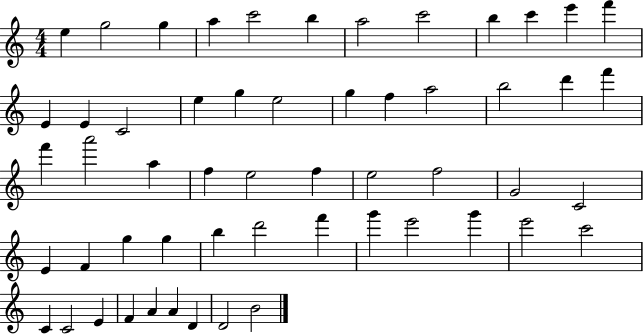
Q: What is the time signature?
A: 4/4